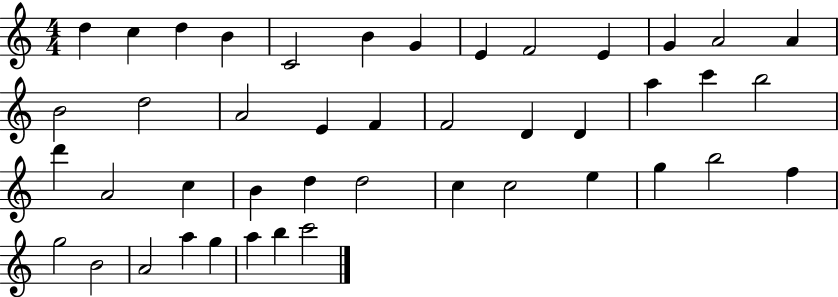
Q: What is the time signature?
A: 4/4